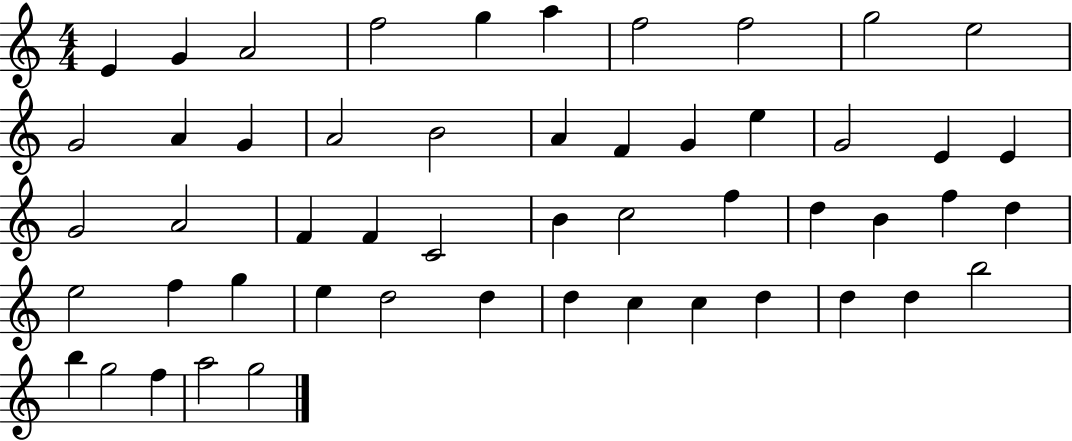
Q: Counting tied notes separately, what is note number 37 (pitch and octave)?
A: G5